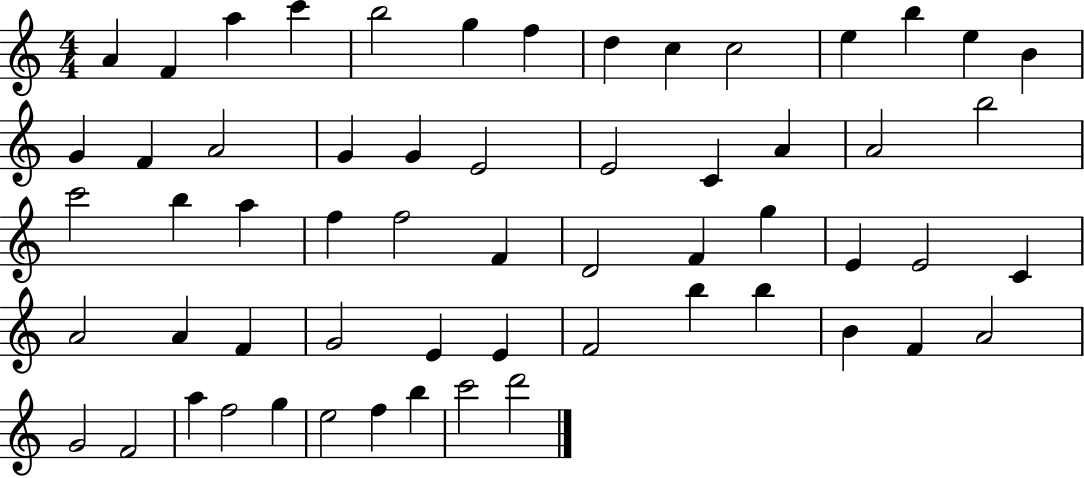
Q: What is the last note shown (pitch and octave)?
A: D6